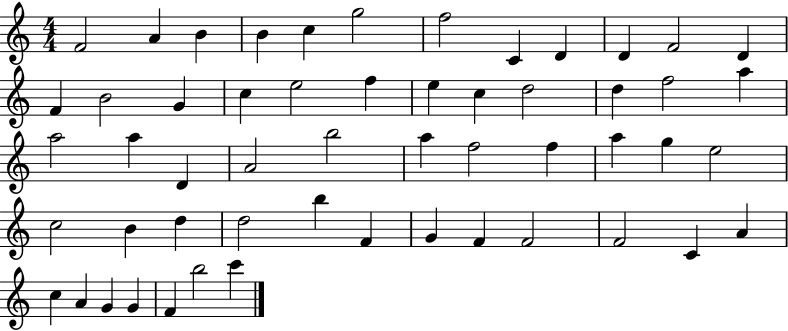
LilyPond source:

{
  \clef treble
  \numericTimeSignature
  \time 4/4
  \key c \major
  f'2 a'4 b'4 | b'4 c''4 g''2 | f''2 c'4 d'4 | d'4 f'2 d'4 | \break f'4 b'2 g'4 | c''4 e''2 f''4 | e''4 c''4 d''2 | d''4 f''2 a''4 | \break a''2 a''4 d'4 | a'2 b''2 | a''4 f''2 f''4 | a''4 g''4 e''2 | \break c''2 b'4 d''4 | d''2 b''4 f'4 | g'4 f'4 f'2 | f'2 c'4 a'4 | \break c''4 a'4 g'4 g'4 | f'4 b''2 c'''4 | \bar "|."
}